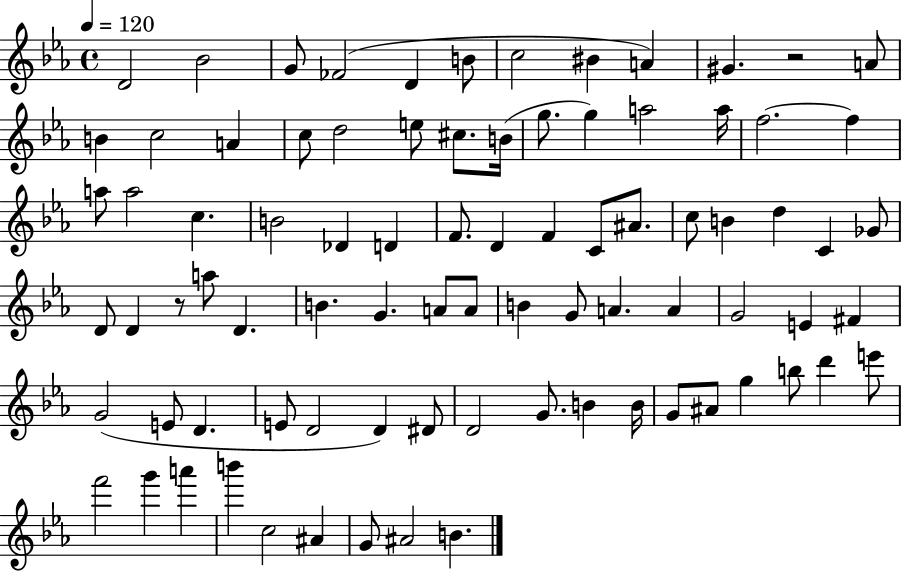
{
  \clef treble
  \time 4/4
  \defaultTimeSignature
  \key ees \major
  \tempo 4 = 120
  d'2 bes'2 | g'8 fes'2( d'4 b'8 | c''2 bis'4 a'4) | gis'4. r2 a'8 | \break b'4 c''2 a'4 | c''8 d''2 e''8 cis''8. b'16( | g''8. g''4) a''2 a''16 | f''2.~ f''4 | \break a''8 a''2 c''4. | b'2 des'4 d'4 | f'8. d'4 f'4 c'8 ais'8. | c''8 b'4 d''4 c'4 ges'8 | \break d'8 d'4 r8 a''8 d'4. | b'4. g'4. a'8 a'8 | b'4 g'8 a'4. a'4 | g'2 e'4 fis'4 | \break g'2( e'8 d'4. | e'8 d'2 d'4) dis'8 | d'2 g'8. b'4 b'16 | g'8 ais'8 g''4 b''8 d'''4 e'''8 | \break f'''2 g'''4 a'''4 | b'''4 c''2 ais'4 | g'8 ais'2 b'4. | \bar "|."
}